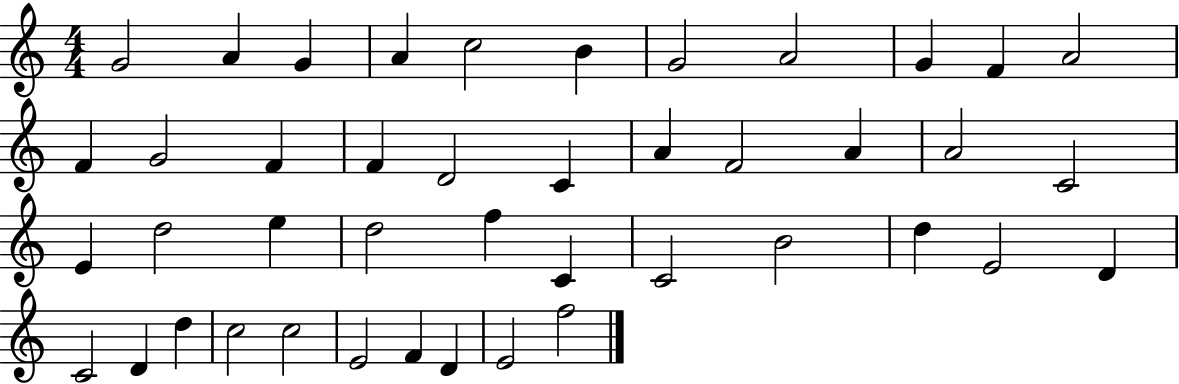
X:1
T:
M:4/4
L:1/8
K:C
G4 A2 G2 | A2 c4 B2 | G4 A4 | G2 F2 A4 |
F2 G4 F2 | F2 D4 C2 | A2 F4 A2 | A4 C4 |
E2 d4 e2 | d4 f2 C2 | C4 B4 | d2 E4 D2 |
C4 D2 d2 | c4 c4 | E4 F2 D2 | E4 f4 |]